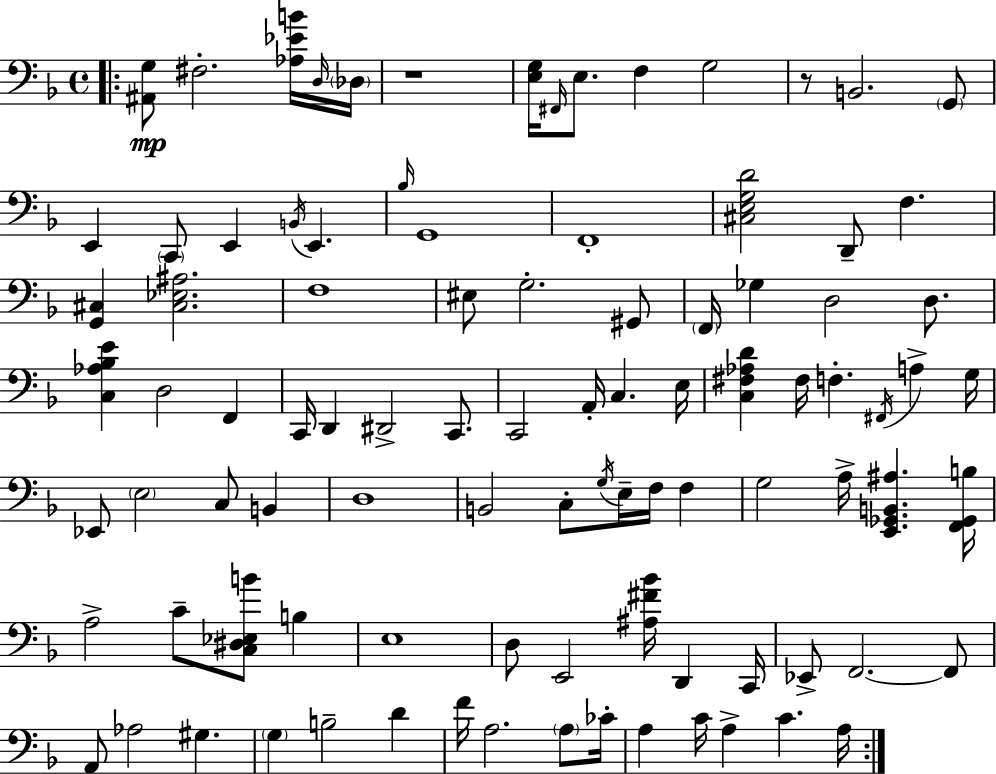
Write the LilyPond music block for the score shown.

{
  \clef bass
  \time 4/4
  \defaultTimeSignature
  \key f \major
  \repeat volta 2 { \bar ".|:" <ais, g>8\mp fis2.-. <aes ees' b'>16 \grace { d16 } \parenthesize des16 | r1 | <e g>16 \grace { fis,16 } e8. f4 g2 | r8 b,2. \parenthesize g,8 | \break e,4 \parenthesize c,8 e,4 \acciaccatura { b,16 } e,4. | \grace { bes16 } g,1 | f,1-. | <cis e g d'>2 d,8-- f4. | \break <g, cis>4 <cis ees ais>2. | f1 | eis8 g2.-. gis,8 | \parenthesize f,16 ges4 d2 d8. | \break <c aes bes e'>4 d2 f,4 | c,16 d,4 dis,2-> c,8. | c,2 a,16-. c4. e16 | <c fis aes d'>4 fis16 f4.-. \acciaccatura { fis,16 } a4-> g16 | \break ees,8 \parenthesize e2 c8 b,4 | d1 | b,2 c8-. \acciaccatura { g16 } e16-- f16 f4 | g2 a16-> <e, ges, b, ais>4. <f, ges, b>16 | \break a2-> c'8-- <c dis ees b'>8 b4 | e1 | d8 e,2 <ais fis' bes'>16 d,4 c,16 | ees,8-> f,2.~ f,8 | \break a,8 aes2 gis4. | \parenthesize g4 b2-- d'4 | f'16 a2. \parenthesize a8 ces'16-. | a4 c'16 a4-> c'4. a16 | \break }
}